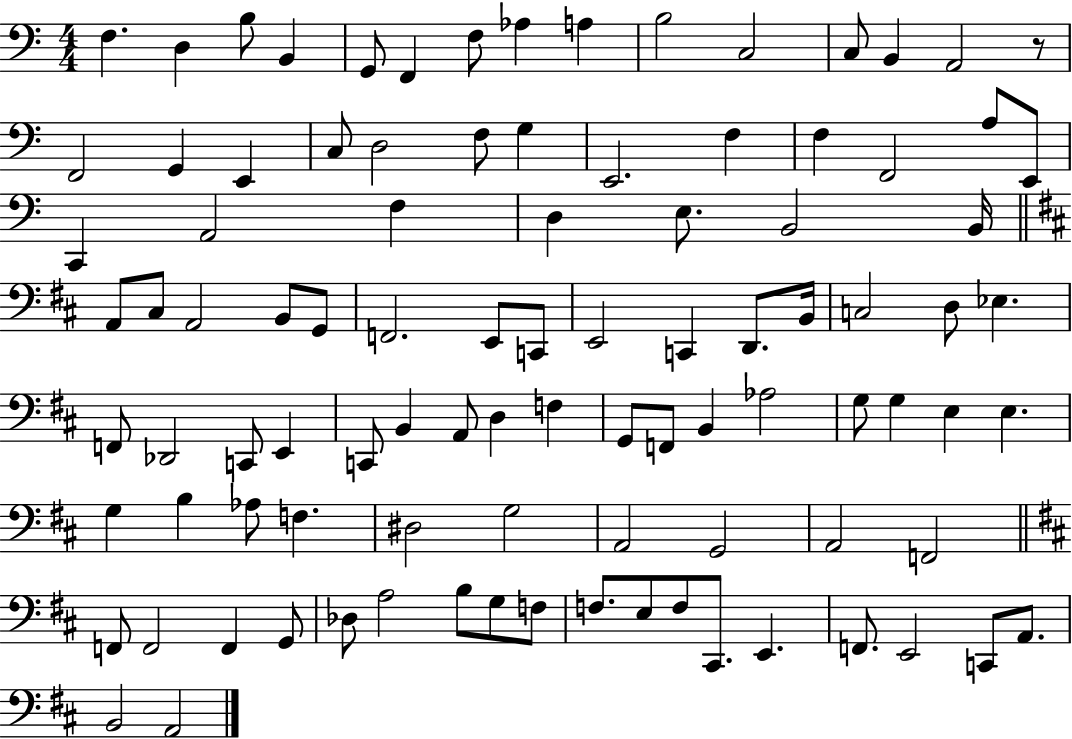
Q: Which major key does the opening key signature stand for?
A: C major